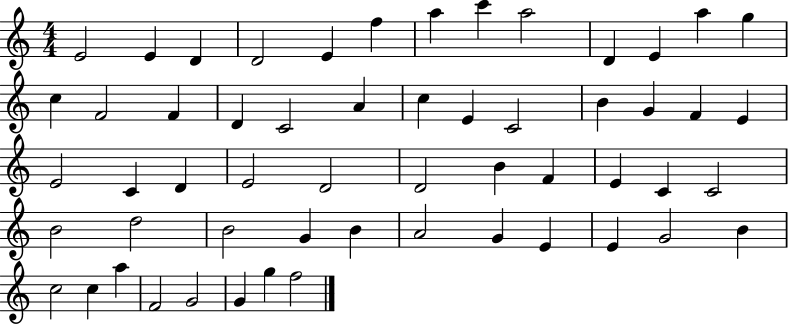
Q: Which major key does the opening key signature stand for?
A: C major